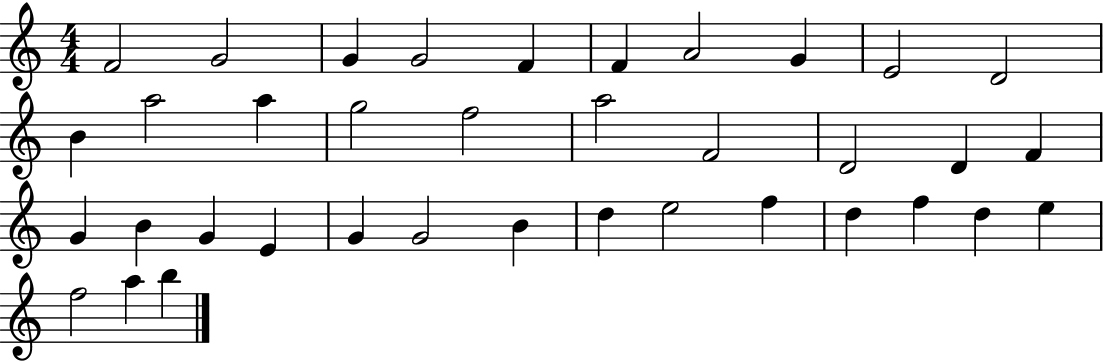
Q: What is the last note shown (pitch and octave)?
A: B5